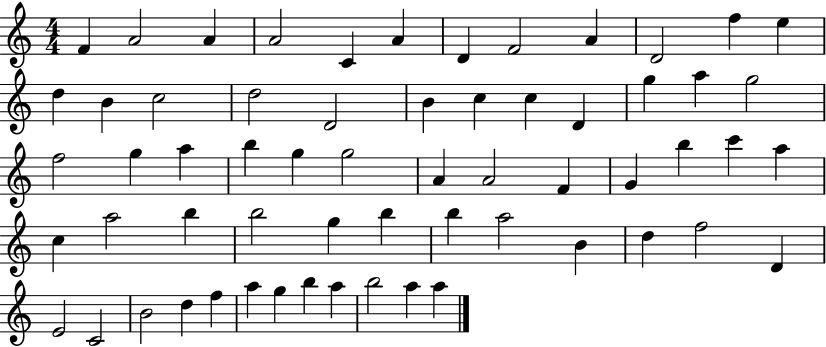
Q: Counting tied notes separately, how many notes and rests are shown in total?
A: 61